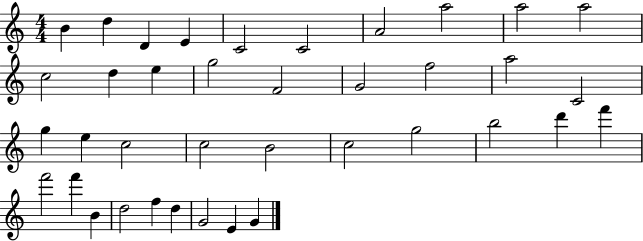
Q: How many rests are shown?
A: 0